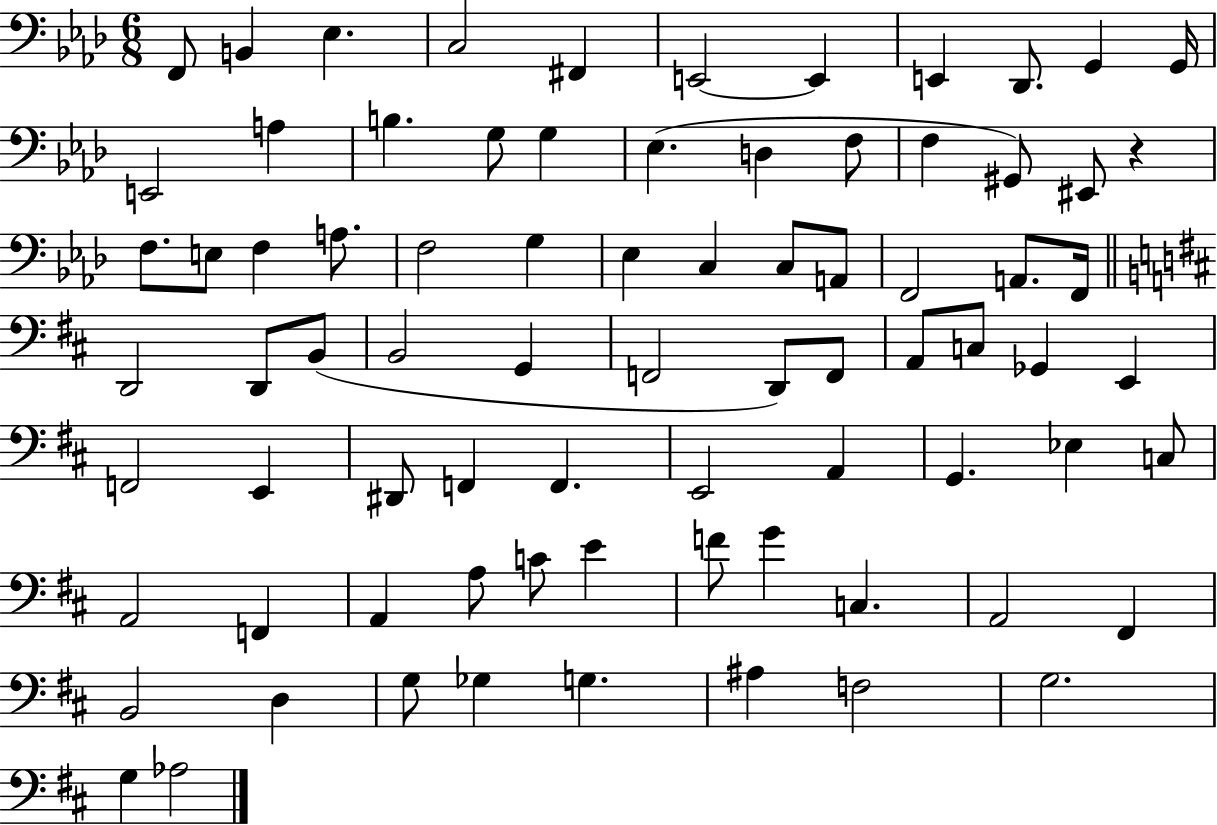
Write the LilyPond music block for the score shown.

{
  \clef bass
  \numericTimeSignature
  \time 6/8
  \key aes \major
  f,8 b,4 ees4. | c2 fis,4 | e,2~ e,4 | e,4 des,8. g,4 g,16 | \break e,2 a4 | b4. g8 g4 | ees4.( d4 f8 | f4 gis,8) eis,8 r4 | \break f8. e8 f4 a8. | f2 g4 | ees4 c4 c8 a,8 | f,2 a,8. f,16 | \break \bar "||" \break \key d \major d,2 d,8 b,8( | b,2 g,4 | f,2 d,8) f,8 | a,8 c8 ges,4 e,4 | \break f,2 e,4 | dis,8 f,4 f,4. | e,2 a,4 | g,4. ees4 c8 | \break a,2 f,4 | a,4 a8 c'8 e'4 | f'8 g'4 c4. | a,2 fis,4 | \break b,2 d4 | g8 ges4 g4. | ais4 f2 | g2. | \break g4 aes2 | \bar "|."
}